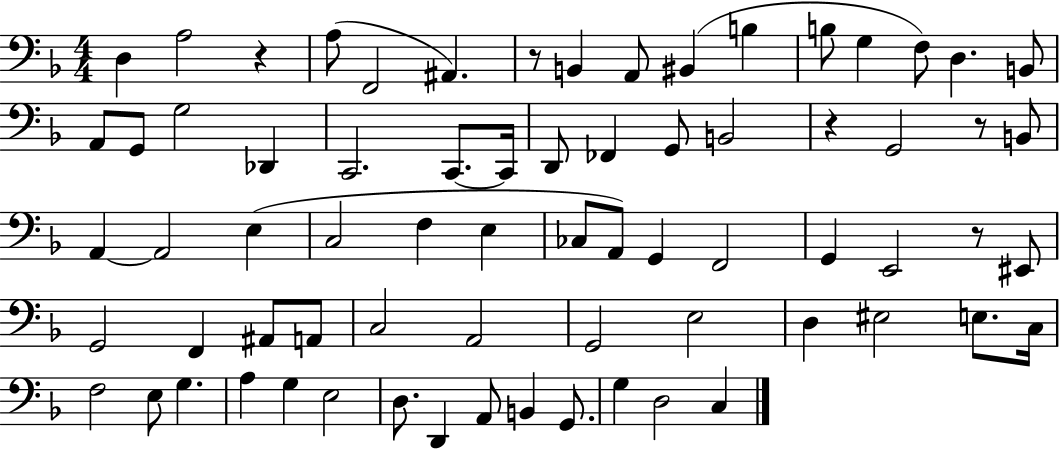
{
  \clef bass
  \numericTimeSignature
  \time 4/4
  \key f \major
  d4 a2 r4 | a8( f,2 ais,4.) | r8 b,4 a,8 bis,4( b4 | b8 g4 f8) d4. b,8 | \break a,8 g,8 g2 des,4 | c,2. c,8.~ c,16 | d,8 fes,4 g,8 b,2 | r4 g,2 r8 b,8 | \break a,4~ a,2 e4( | c2 f4 e4 | ces8 a,8) g,4 f,2 | g,4 e,2 r8 eis,8 | \break g,2 f,4 ais,8 a,8 | c2 a,2 | g,2 e2 | d4 eis2 e8. c16 | \break f2 e8 g4. | a4 g4 e2 | d8. d,4 a,8 b,4 g,8. | g4 d2 c4 | \break \bar "|."
}